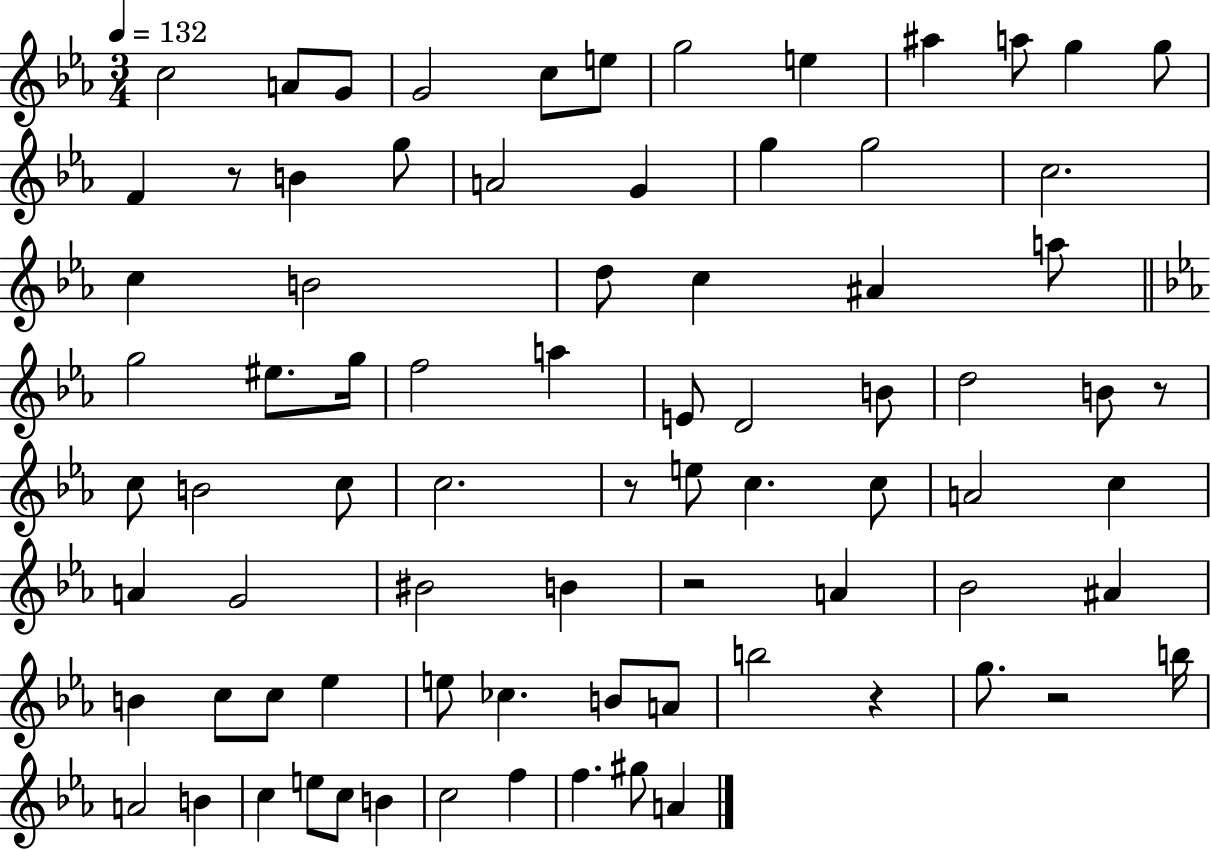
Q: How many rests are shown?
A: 6